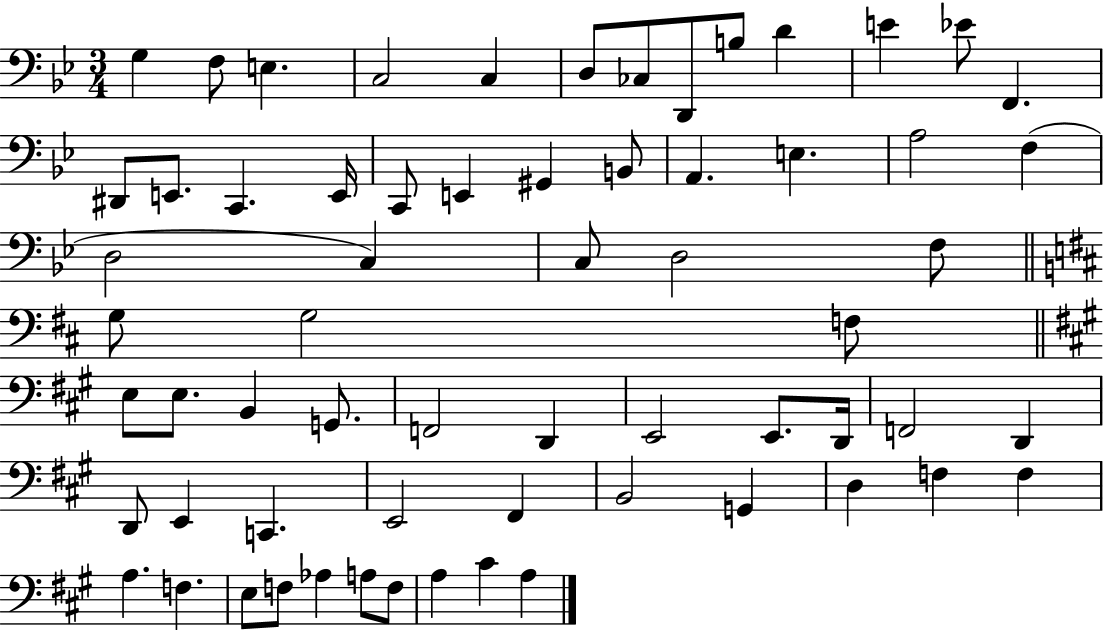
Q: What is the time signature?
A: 3/4